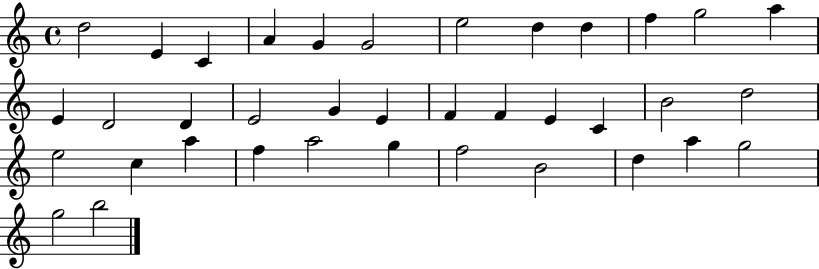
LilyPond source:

{
  \clef treble
  \time 4/4
  \defaultTimeSignature
  \key c \major
  d''2 e'4 c'4 | a'4 g'4 g'2 | e''2 d''4 d''4 | f''4 g''2 a''4 | \break e'4 d'2 d'4 | e'2 g'4 e'4 | f'4 f'4 e'4 c'4 | b'2 d''2 | \break e''2 c''4 a''4 | f''4 a''2 g''4 | f''2 b'2 | d''4 a''4 g''2 | \break g''2 b''2 | \bar "|."
}